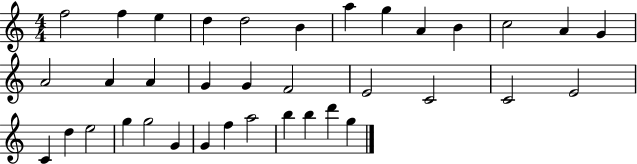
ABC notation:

X:1
T:
M:4/4
L:1/8
K:C
f4 f2 e2 | d2 d4 B2 | a2 g2 A2 B2 | c4 A2 G2 |
A4 A2 A2 | G2 G2 F4 | E4 C4 | C4 E4 |
C2 d2 e4 | g2 g4 G2 | G2 f2 a4 | b2 b2 d'2 g2 |]